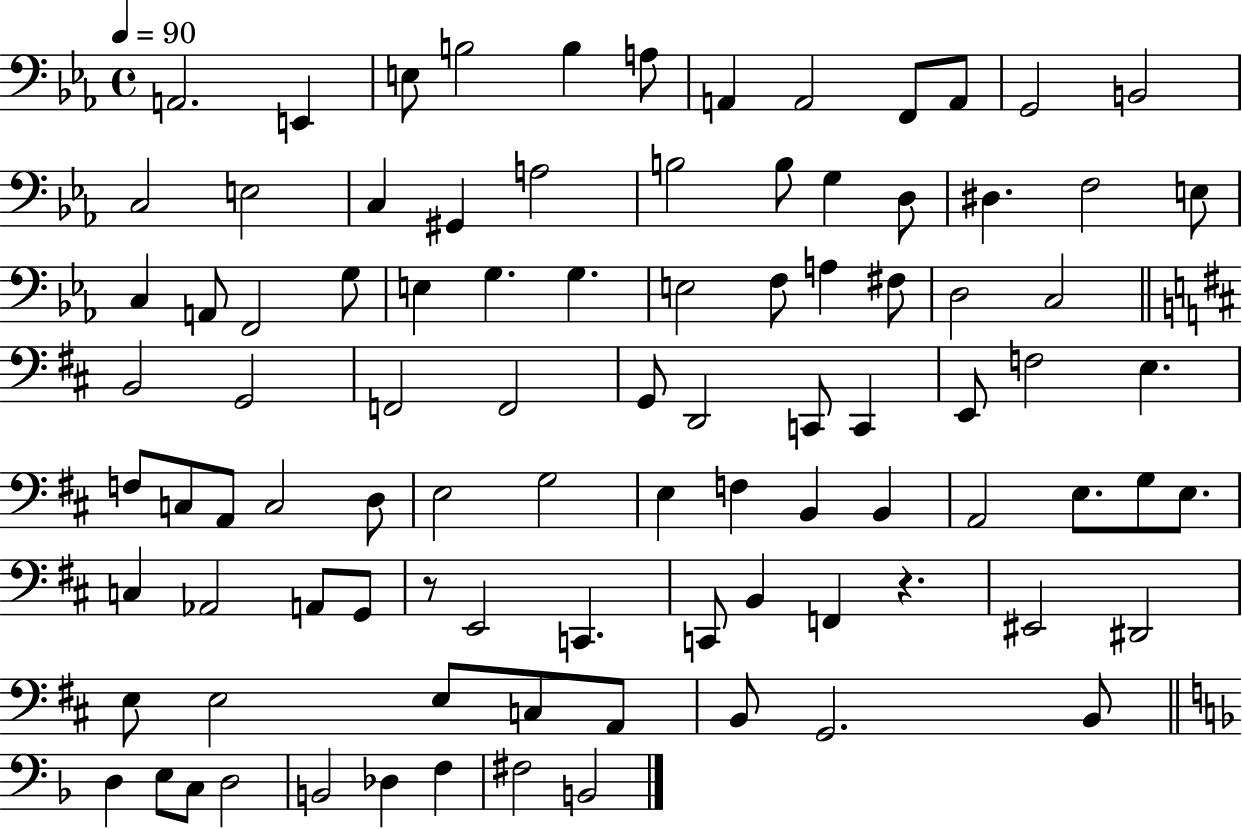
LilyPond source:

{
  \clef bass
  \time 4/4
  \defaultTimeSignature
  \key ees \major
  \tempo 4 = 90
  a,2. e,4 | e8 b2 b4 a8 | a,4 a,2 f,8 a,8 | g,2 b,2 | \break c2 e2 | c4 gis,4 a2 | b2 b8 g4 d8 | dis4. f2 e8 | \break c4 a,8 f,2 g8 | e4 g4. g4. | e2 f8 a4 fis8 | d2 c2 | \break \bar "||" \break \key b \minor b,2 g,2 | f,2 f,2 | g,8 d,2 c,8 c,4 | e,8 f2 e4. | \break f8 c8 a,8 c2 d8 | e2 g2 | e4 f4 b,4 b,4 | a,2 e8. g8 e8. | \break c4 aes,2 a,8 g,8 | r8 e,2 c,4. | c,8 b,4 f,4 r4. | eis,2 dis,2 | \break e8 e2 e8 c8 a,8 | b,8 g,2. b,8 | \bar "||" \break \key f \major d4 e8 c8 d2 | b,2 des4 f4 | fis2 b,2 | \bar "|."
}